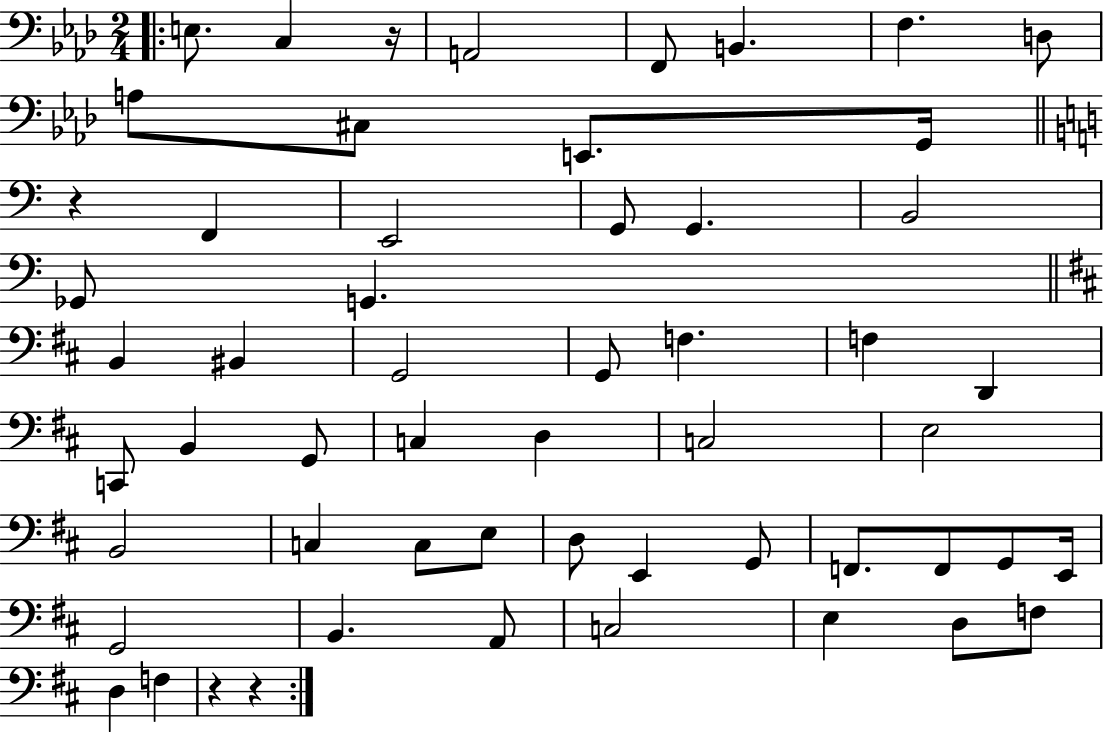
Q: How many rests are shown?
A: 4